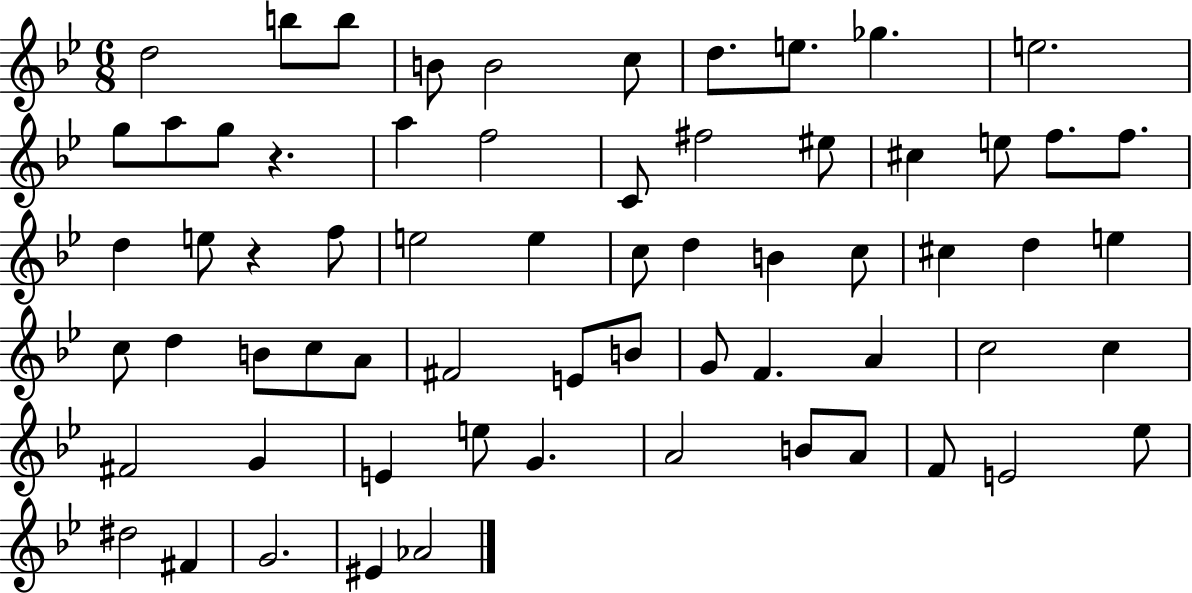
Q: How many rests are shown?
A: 2